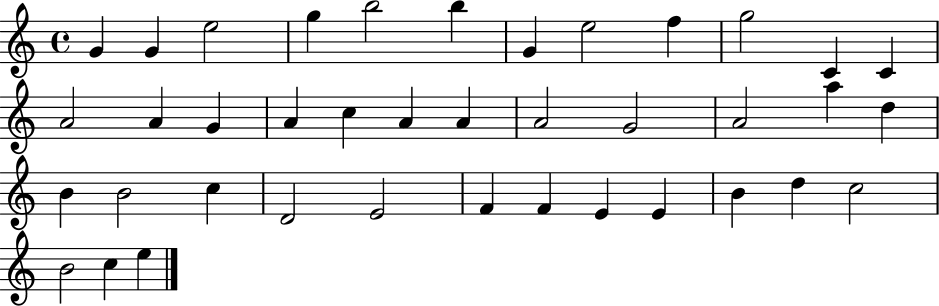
{
  \clef treble
  \time 4/4
  \defaultTimeSignature
  \key c \major
  g'4 g'4 e''2 | g''4 b''2 b''4 | g'4 e''2 f''4 | g''2 c'4 c'4 | \break a'2 a'4 g'4 | a'4 c''4 a'4 a'4 | a'2 g'2 | a'2 a''4 d''4 | \break b'4 b'2 c''4 | d'2 e'2 | f'4 f'4 e'4 e'4 | b'4 d''4 c''2 | \break b'2 c''4 e''4 | \bar "|."
}